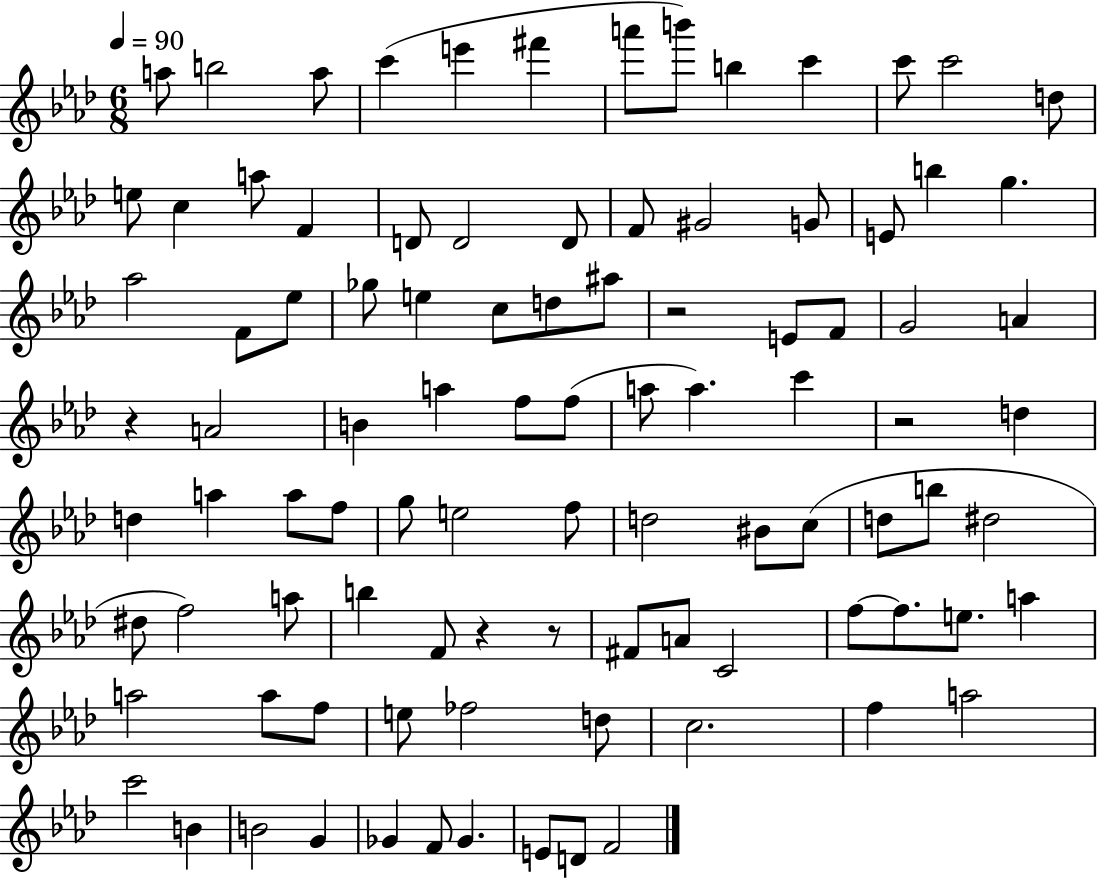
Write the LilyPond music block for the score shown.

{
  \clef treble
  \numericTimeSignature
  \time 6/8
  \key aes \major
  \tempo 4 = 90
  a''8 b''2 a''8 | c'''4( e'''4 fis'''4 | a'''8 b'''8) b''4 c'''4 | c'''8 c'''2 d''8 | \break e''8 c''4 a''8 f'4 | d'8 d'2 d'8 | f'8 gis'2 g'8 | e'8 b''4 g''4. | \break aes''2 f'8 ees''8 | ges''8 e''4 c''8 d''8 ais''8 | r2 e'8 f'8 | g'2 a'4 | \break r4 a'2 | b'4 a''4 f''8 f''8( | a''8 a''4.) c'''4 | r2 d''4 | \break d''4 a''4 a''8 f''8 | g''8 e''2 f''8 | d''2 bis'8 c''8( | d''8 b''8 dis''2 | \break dis''8 f''2) a''8 | b''4 f'8 r4 r8 | fis'8 a'8 c'2 | f''8~ f''8. e''8. a''4 | \break a''2 a''8 f''8 | e''8 fes''2 d''8 | c''2. | f''4 a''2 | \break c'''2 b'4 | b'2 g'4 | ges'4 f'8 ges'4. | e'8 d'8 f'2 | \break \bar "|."
}